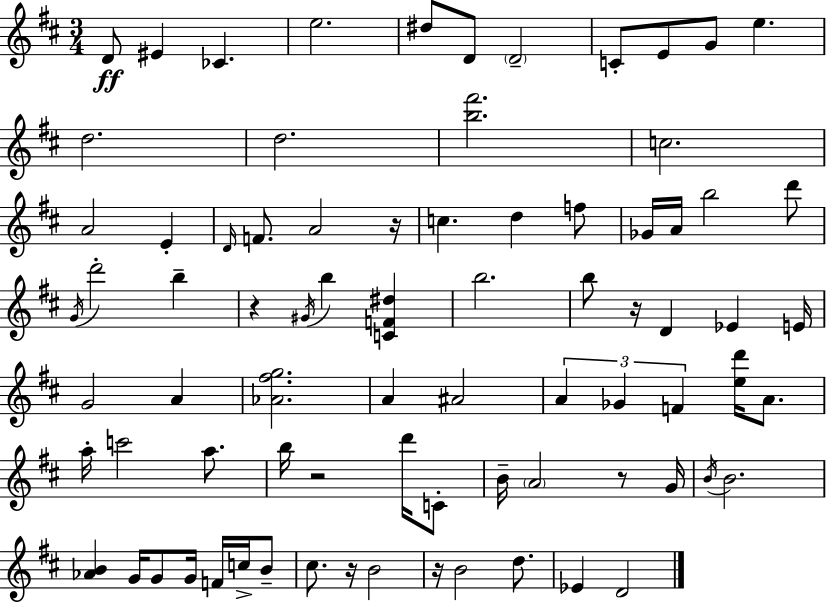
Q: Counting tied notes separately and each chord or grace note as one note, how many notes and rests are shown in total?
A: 79